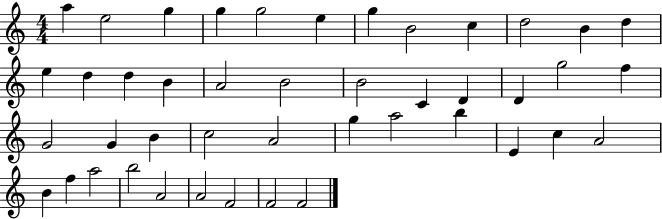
X:1
T:
M:4/4
L:1/8
K:C
a2 e4 g2 | g2 g4 e2 | g2 B4 c2 | d4 B2 d2 |
e2 d2 d2 B2 | A4 B4 | B4 C2 D2 | D2 g4 f2 |
G4 G2 B2 | c4 A4 | g2 a4 b2 | E2 c2 A4 |
B2 f2 a4 | b4 A4 | A4 F4 | F4 F4 |]